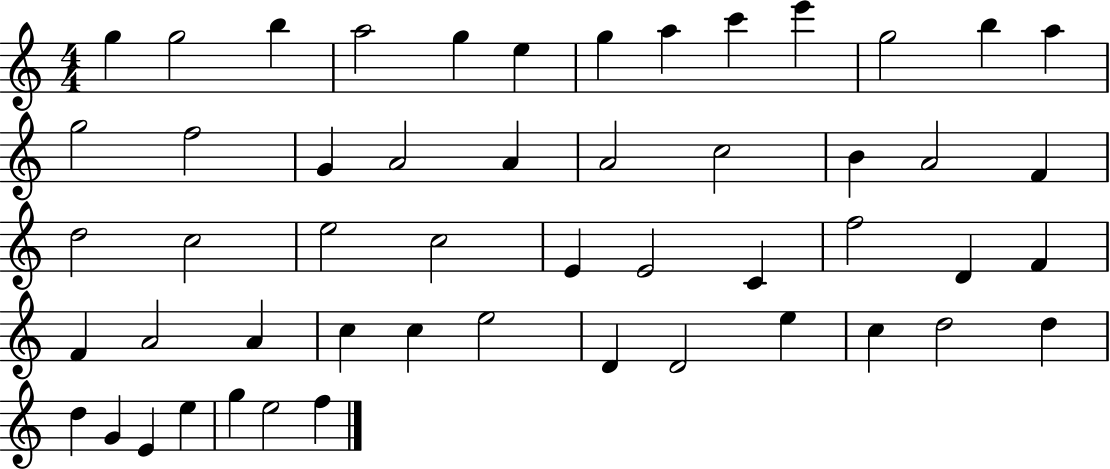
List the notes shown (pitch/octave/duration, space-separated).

G5/q G5/h B5/q A5/h G5/q E5/q G5/q A5/q C6/q E6/q G5/h B5/q A5/q G5/h F5/h G4/q A4/h A4/q A4/h C5/h B4/q A4/h F4/q D5/h C5/h E5/h C5/h E4/q E4/h C4/q F5/h D4/q F4/q F4/q A4/h A4/q C5/q C5/q E5/h D4/q D4/h E5/q C5/q D5/h D5/q D5/q G4/q E4/q E5/q G5/q E5/h F5/q